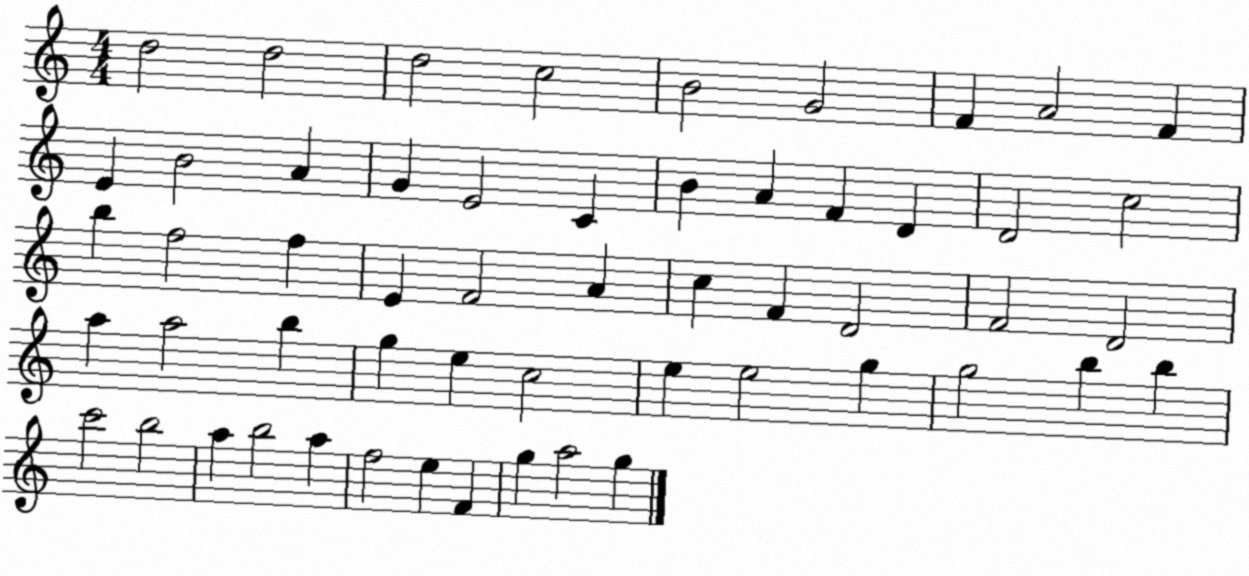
X:1
T:
M:4/4
L:1/8
K:C
d4 d4 | d4 c4 | B4 G4 | F2 A4 F2 |
E2 B4 A2 | G2 E4 C2 | B2 A2 F2 D2 | D4 c4 |
b2 f4 f2 | E2 F4 A2 | c2 F2 D4 | F4 D4 |
a2 a4 b2 | g2 e2 c4 | e2 e4 g2 | g4 b2 b2 |
c'4 b4 | a2 b4 a2 | f4 e2 F2 | g2 a4 g2 |]